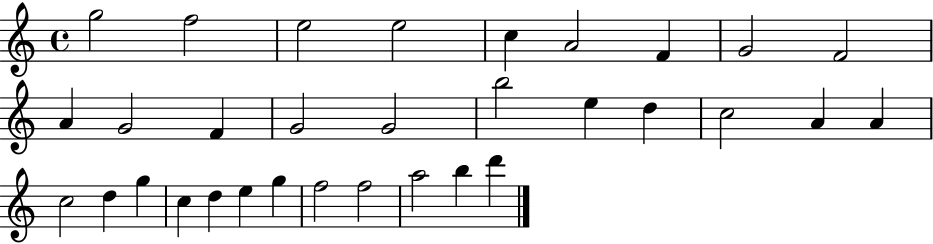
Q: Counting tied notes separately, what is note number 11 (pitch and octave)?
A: G4